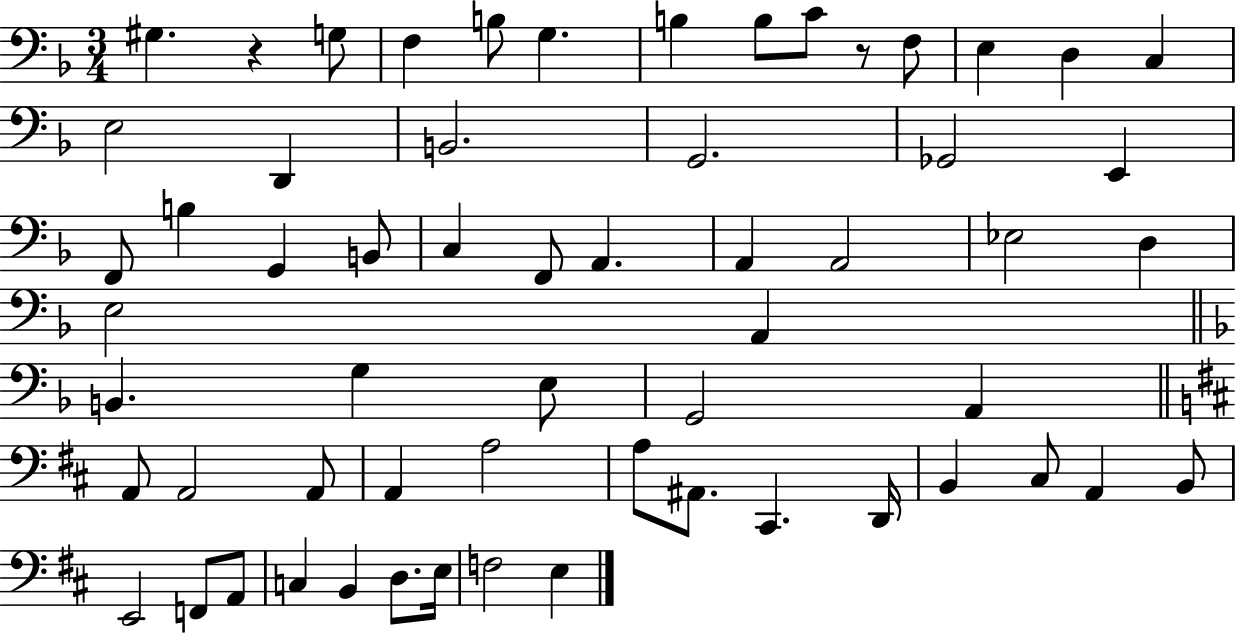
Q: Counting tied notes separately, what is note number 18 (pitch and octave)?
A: E2